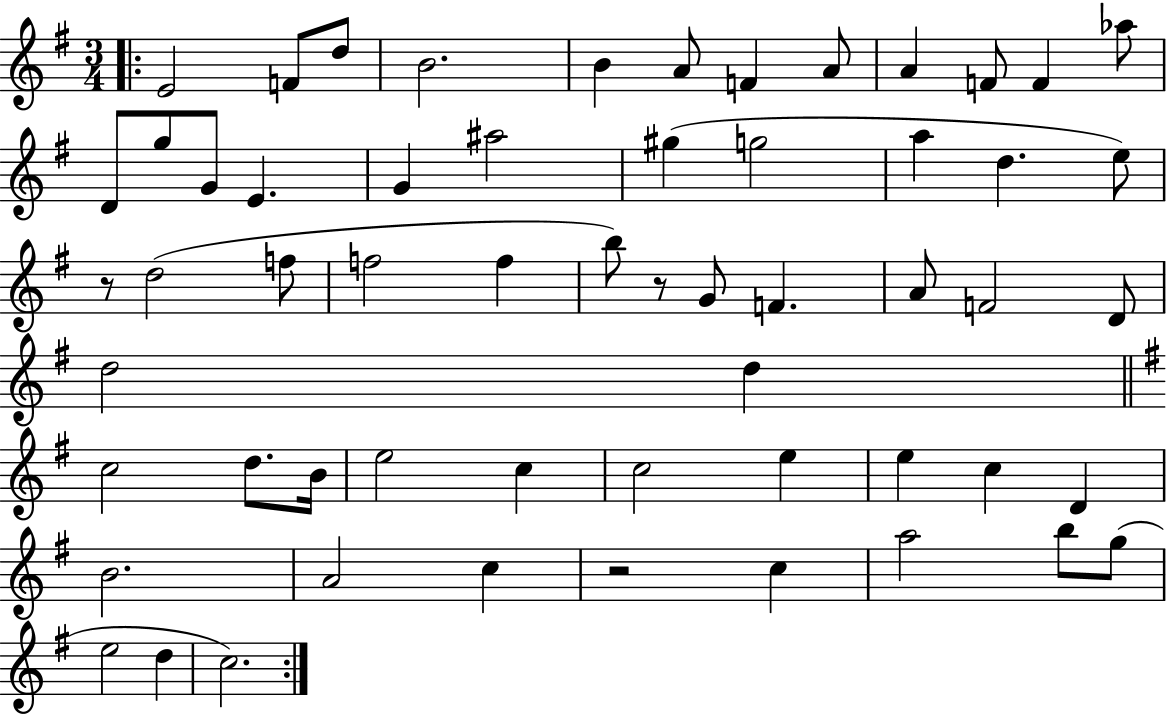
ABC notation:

X:1
T:
M:3/4
L:1/8
K:G
|: E4 =F d | B6 | B2 A =F2 A | A2 =F =F2 _a |
D g G E3 | G2 ^a4 | (^g2 =g4 | a2 d3 e) |
z (d4 =f | =f4 =f2 | b) z G =F3 | A =F4 D |
d4 d2 ||
K:G
c4 d3/2 B/2 | e4 c2 | c4 e2 | e2 c2 D2 |
B6 | A4 c2 | z4 c2 | a4 b (g |
e4 d2 | c6) :|